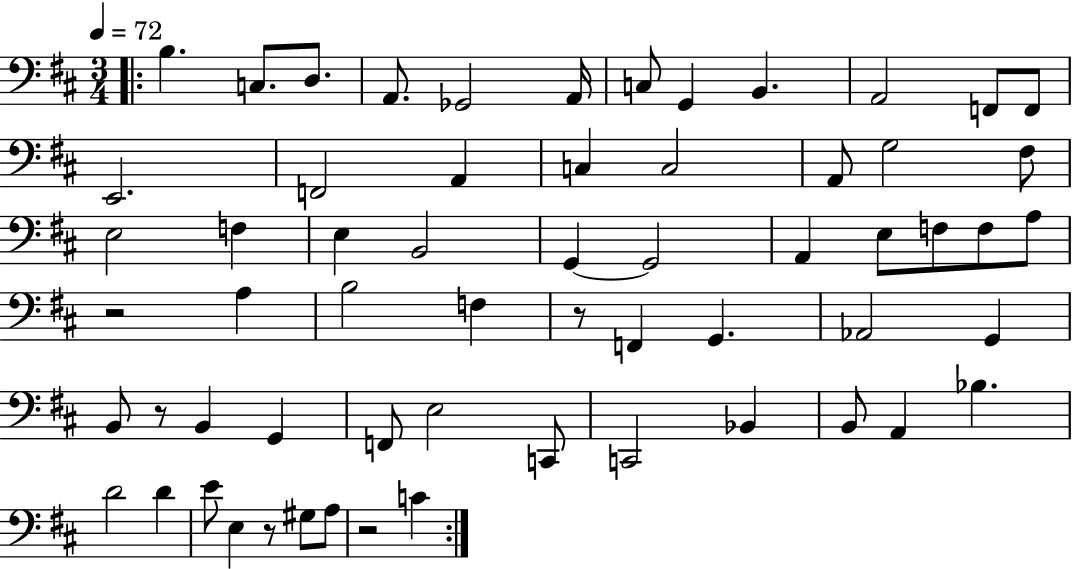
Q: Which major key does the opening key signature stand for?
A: D major